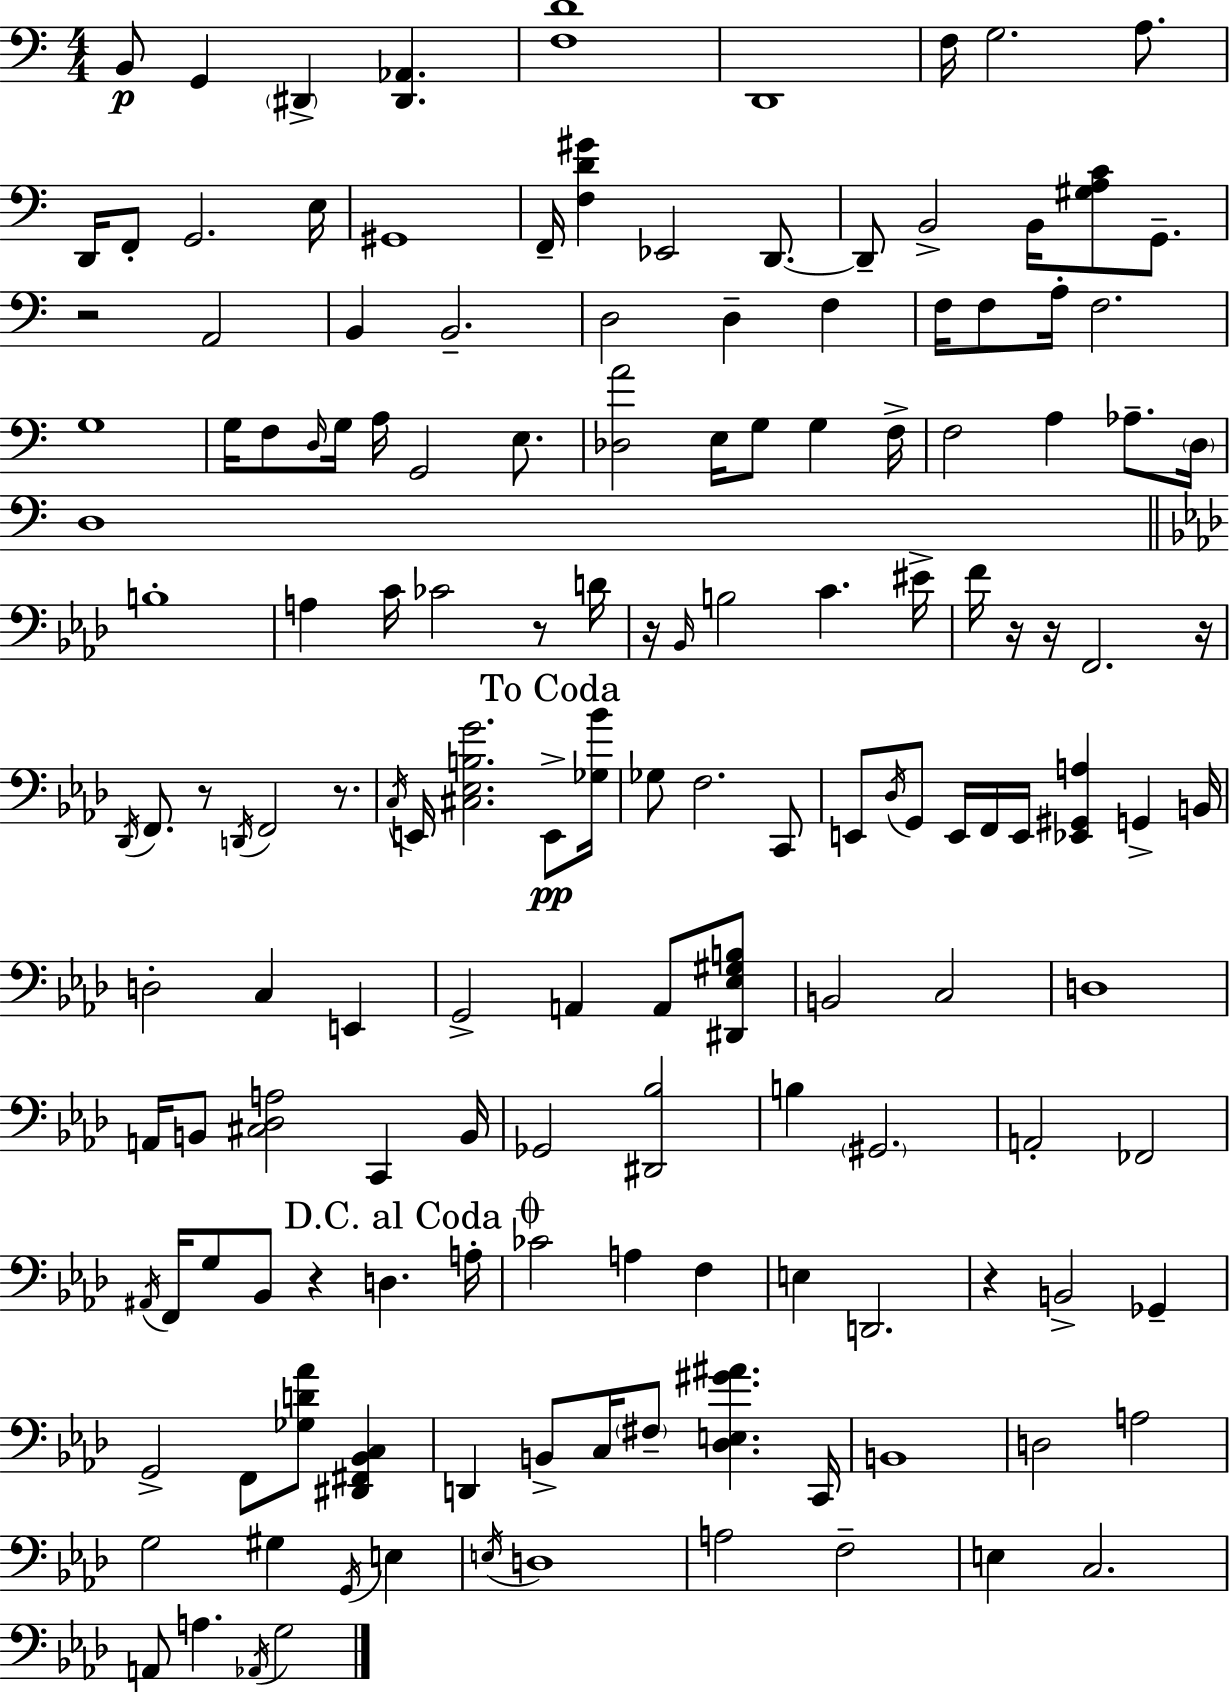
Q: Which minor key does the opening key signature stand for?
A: A minor